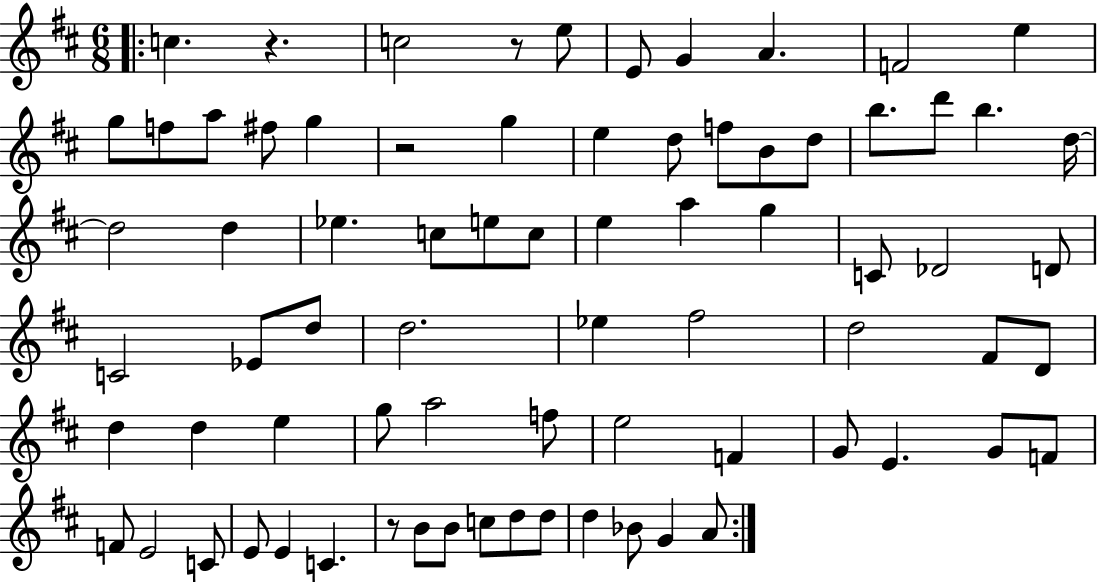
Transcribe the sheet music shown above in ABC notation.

X:1
T:
M:6/8
L:1/8
K:D
|: =c3 z3 | =c4 z e | E G2 A3 | =F4 e2 |
g =f a ^f g2 | z4 g2 | e2 d =f B d | b3/2 d' b3 d/2- |
d4 d2 | _e3 =c =e =c | e2 a2 g2 | =C _D4 =D |
=C4 _E d | d6 | _e2 f4 | d4 F D |
d2 d2 e2 | g a4 =f | e4 =F2 | G E3 G =F |
=F E4 =C | E E2 =C3 | z B B =c d d | d2 _B G2 A :|